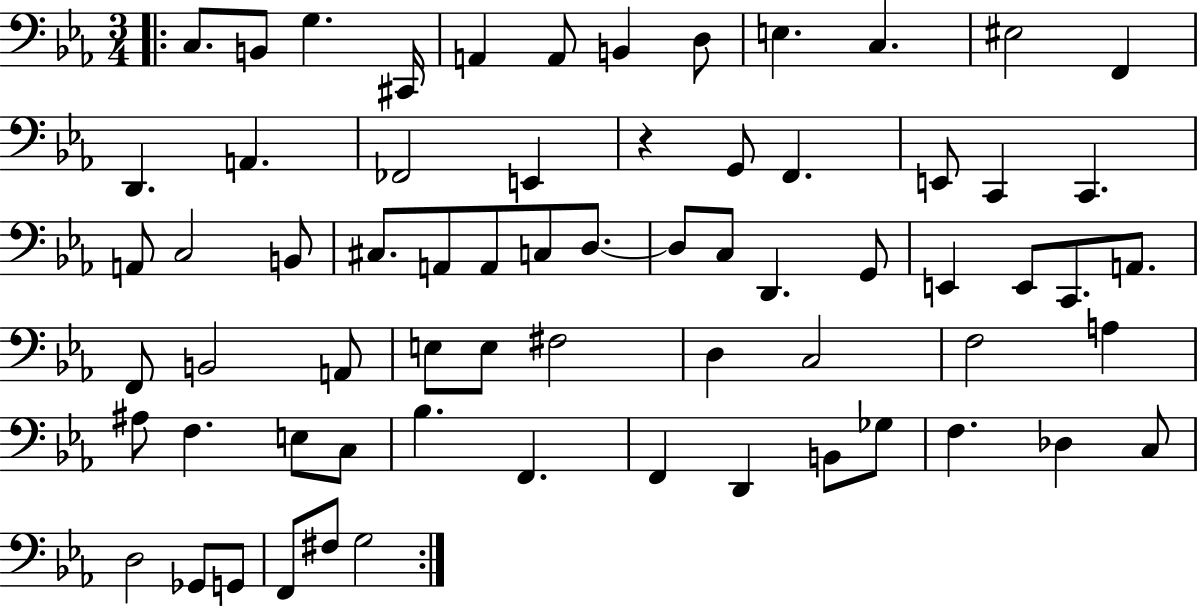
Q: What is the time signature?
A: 3/4